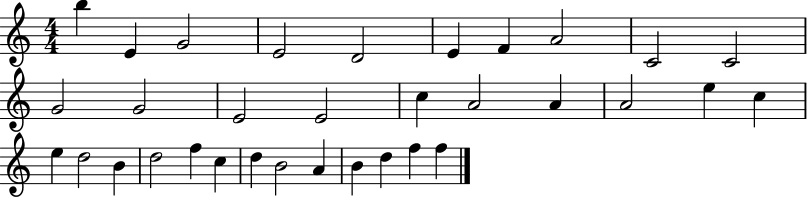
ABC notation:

X:1
T:
M:4/4
L:1/8
K:C
b2 E2 G4 | E4 D4 | E2 F2 A4 | C4 C4 |
G4 G4 | E4 E4 | c2 A4 A2 | A4 e2 c2 |
e2 d4 B2 | d4 f2 c2 | d2 B4 A2 | B2 d2 f2 f2 |]